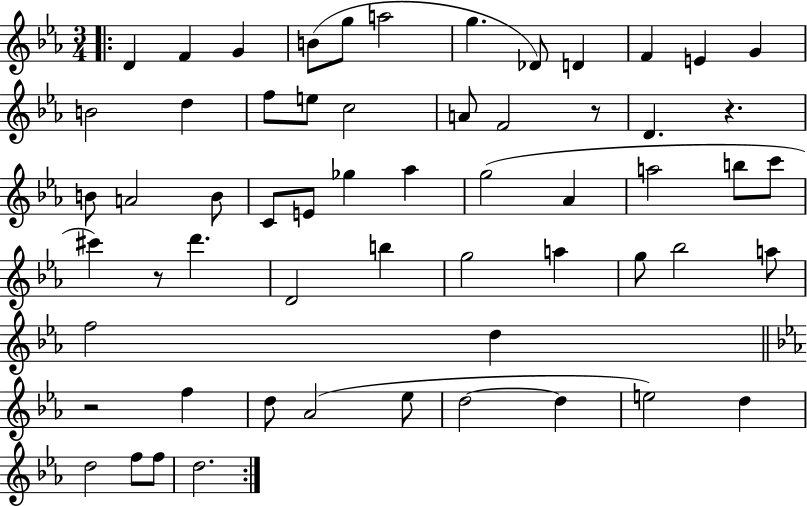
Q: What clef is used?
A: treble